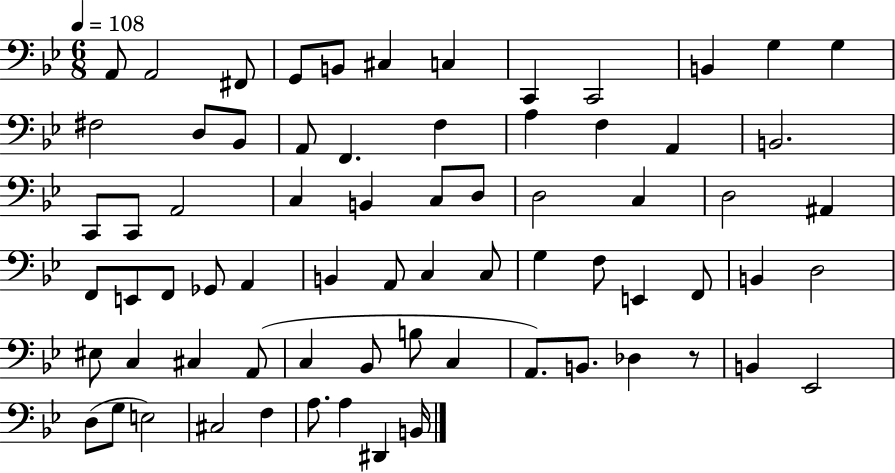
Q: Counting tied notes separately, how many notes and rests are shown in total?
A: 71